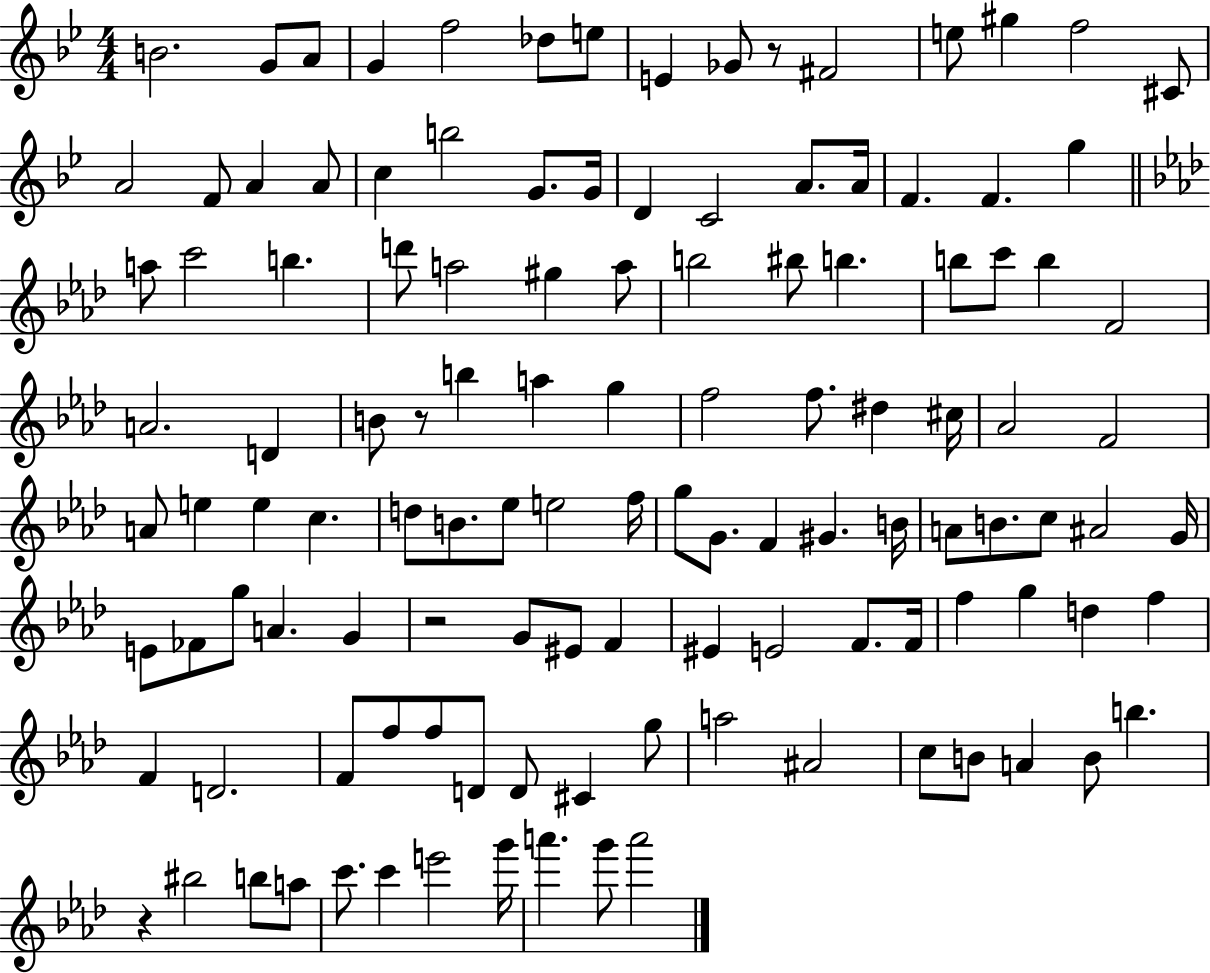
{
  \clef treble
  \numericTimeSignature
  \time 4/4
  \key bes \major
  b'2. g'8 a'8 | g'4 f''2 des''8 e''8 | e'4 ges'8 r8 fis'2 | e''8 gis''4 f''2 cis'8 | \break a'2 f'8 a'4 a'8 | c''4 b''2 g'8. g'16 | d'4 c'2 a'8. a'16 | f'4. f'4. g''4 | \break \bar "||" \break \key aes \major a''8 c'''2 b''4. | d'''8 a''2 gis''4 a''8 | b''2 bis''8 b''4. | b''8 c'''8 b''4 f'2 | \break a'2. d'4 | b'8 r8 b''4 a''4 g''4 | f''2 f''8. dis''4 cis''16 | aes'2 f'2 | \break a'8 e''4 e''4 c''4. | d''8 b'8. ees''8 e''2 f''16 | g''8 g'8. f'4 gis'4. b'16 | a'8 b'8. c''8 ais'2 g'16 | \break e'8 fes'8 g''8 a'4. g'4 | r2 g'8 eis'8 f'4 | eis'4 e'2 f'8. f'16 | f''4 g''4 d''4 f''4 | \break f'4 d'2. | f'8 f''8 f''8 d'8 d'8 cis'4 g''8 | a''2 ais'2 | c''8 b'8 a'4 b'8 b''4. | \break r4 bis''2 b''8 a''8 | c'''8. c'''4 e'''2 g'''16 | a'''4. g'''8 a'''2 | \bar "|."
}